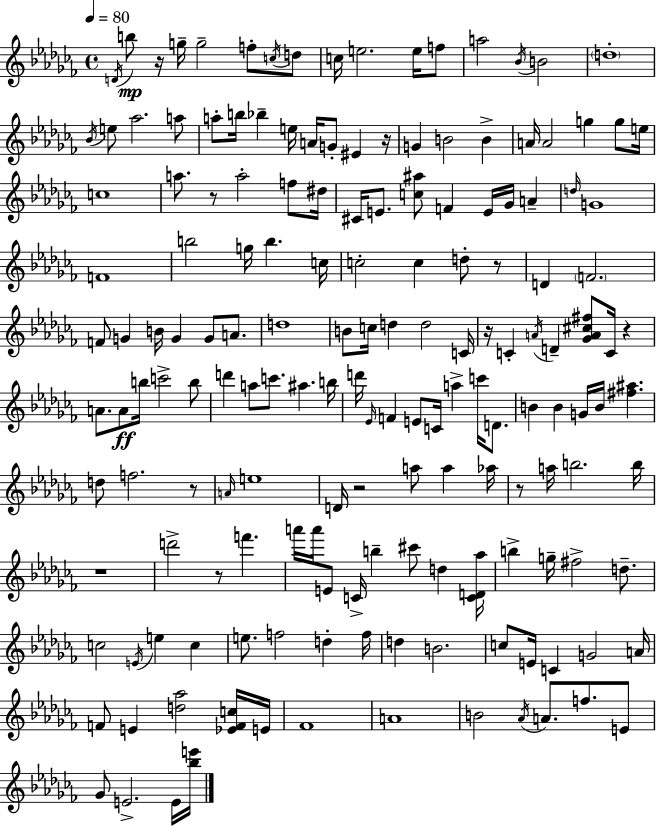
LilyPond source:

{
  \clef treble
  \time 4/4
  \defaultTimeSignature
  \key aes \minor
  \tempo 4 = 80
  \acciaccatura { d'16 }\mp b''8 r16 g''16-- g''2-- f''8-. \acciaccatura { c''16 } d''8 | c''16 e''2. e''16 f''8 | a''2 \acciaccatura { bes'16 } b'2 | \parenthesize d''1-. | \break \acciaccatura { bes'16 } e''8 aes''2. a''8 | a''8-. b''16 bes''4-- e''16 a'16 g'8-. eis'4 r16 | g'4 b'2 b'4-> | a'16 a'2 g''4 g''8 e''16 | \break c''1 | a''8. r8 a''2-. f''8 dis''16 | cis'16 e'8. <c'' ais''>8 f'4 e'16 ges'16 a'4-- | \grace { d''16 } g'1 | \break f'1 | b''2 g''16 b''4. c''16 | c''2-. c''4 d''8-. r8 | d'4 \parenthesize f'2. | \break f'8 g'4 b'16 g'4 g'8 a'8. | d''1 | b'8 c''16 d''4 d''2 c'16 | r16 c'4-. \acciaccatura { a'16 } d'4-- <ges' a' cis'' fis''>8 c'16 r4 | \break a'8. a'8\ff b''16 c'''2-> b''8 | d'''4 a''8 c'''8. ais''4. b''16 | d'''16 \grace { ees'16 } f'4 e'8 c'16 a''4-> c'''16 d'8. | b'4 b'4 g'16 b'16 <fis'' ais''>4. | \break d''8 f''2. r8 | \grace { a'16 } e''1 | d'16 r2 a''8 a''4 aes''16 | r8 a''16 b''2. b''16 | \break r1 | d'''2-> r8 f'''4. | a'''16 a'''16 e'8 c'16-> b''4-- cis'''8 d''4 <c' d' aes''>16 | b''4-> g''16-- fis''2-> d''8.-- | \break c''2 \acciaccatura { e'16 } e''4 c''4 | e''8. f''2 d''4-. f''16 | d''4 b'2. | c''8 e'16 c'4 g'2 a'16 | \break f'8 e'4 <d'' aes''>2 <ees' f' c''>16 e'16 | fes'1 | a'1 | b'2 \acciaccatura { aes'16 } a'8. f''8. e'8 | \break ges'8 e'2.-> e'16 <bes'' e'''>16 | \bar "|."
}